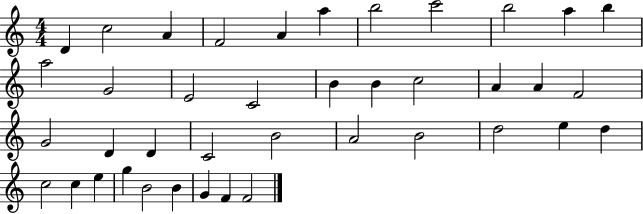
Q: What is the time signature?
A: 4/4